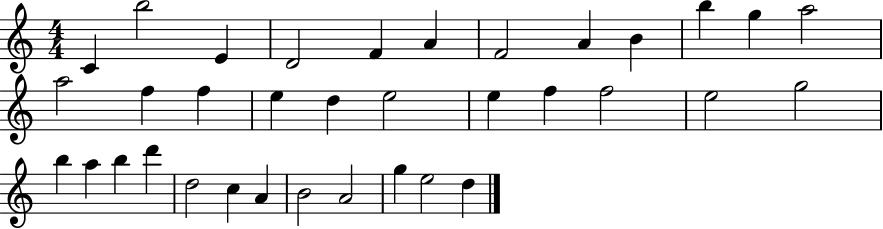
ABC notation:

X:1
T:
M:4/4
L:1/8
K:C
C2 b4 E2 | D4 F2 A2 | F4 A2 B2 | b2 g2 a4 |
a4 f2 f2 | e2 d2 e4 | e2 f2 f4 | e4 g4 |
b2 a2 b2 d'2 | d4 c2 A2 | B4 A4 | g2 e4 d2 |]